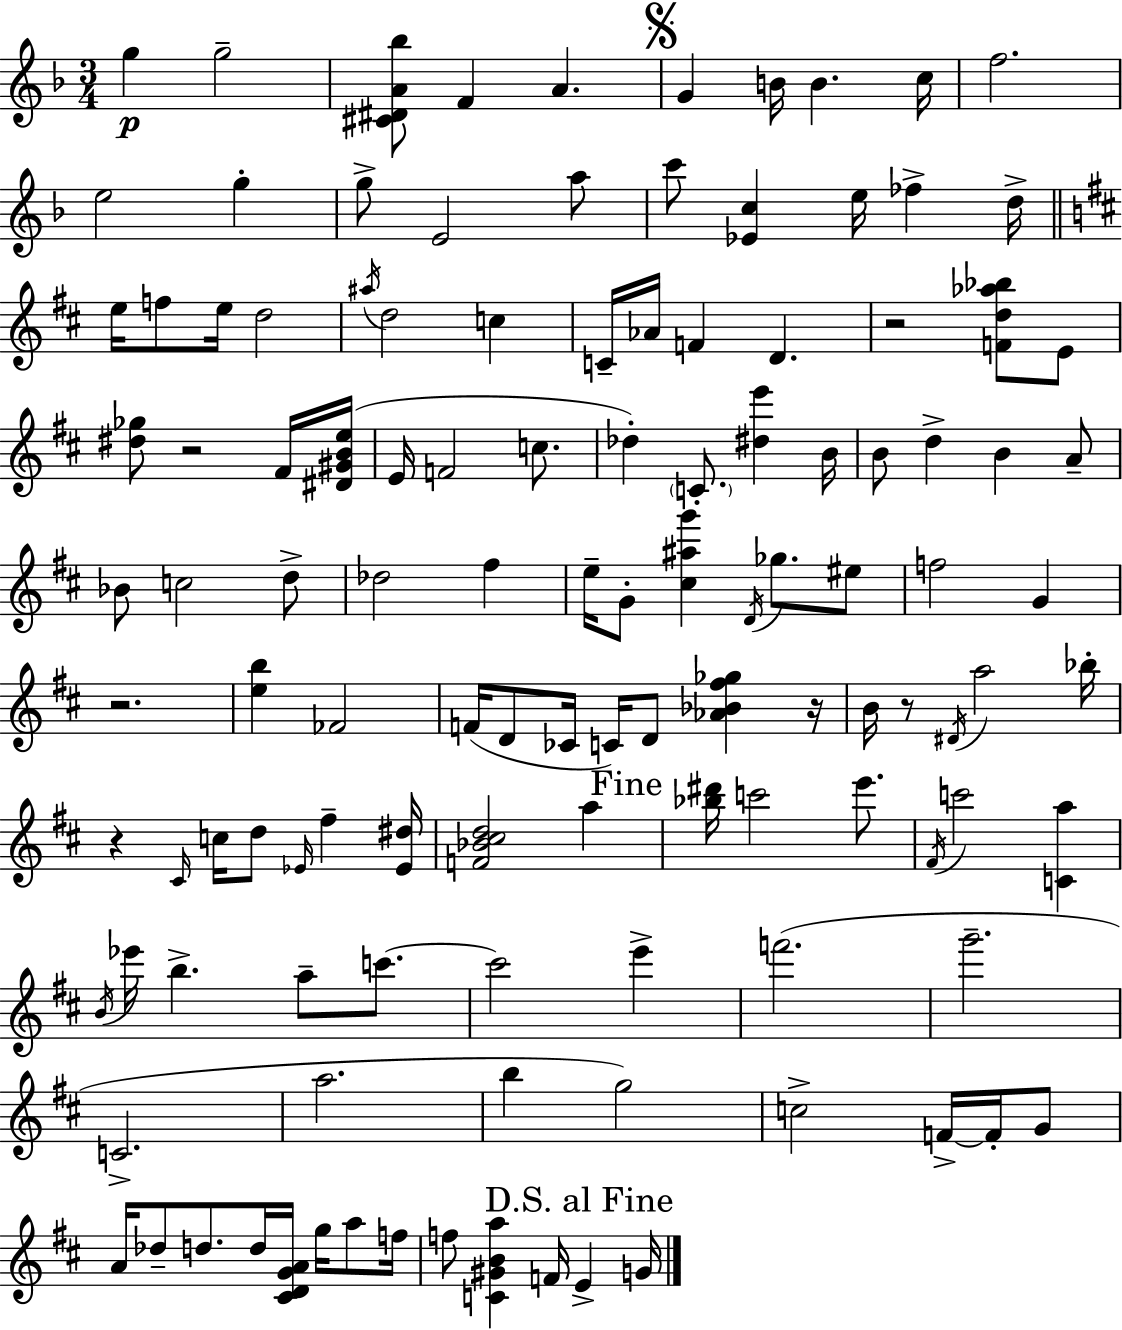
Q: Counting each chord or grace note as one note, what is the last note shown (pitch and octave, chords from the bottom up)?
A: G4